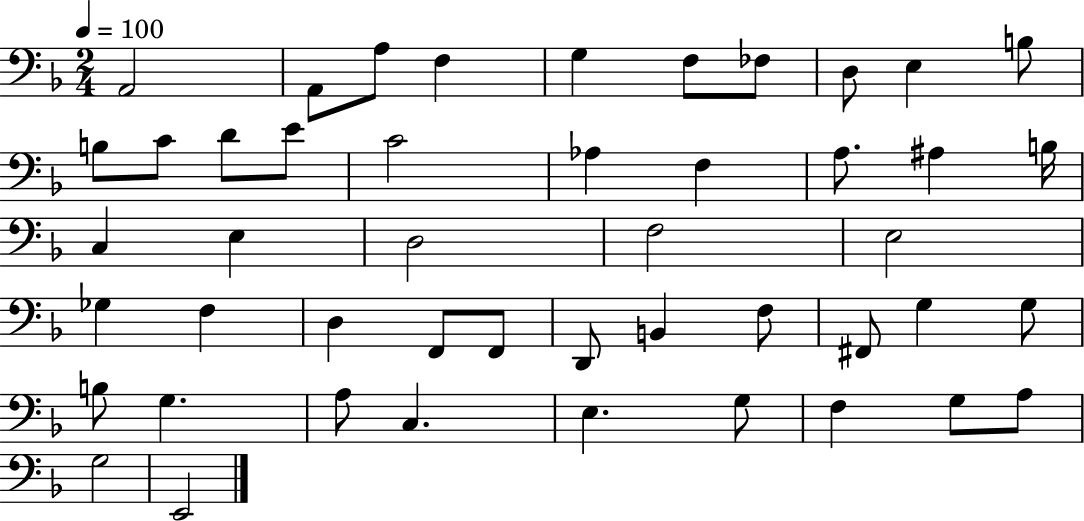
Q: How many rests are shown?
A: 0